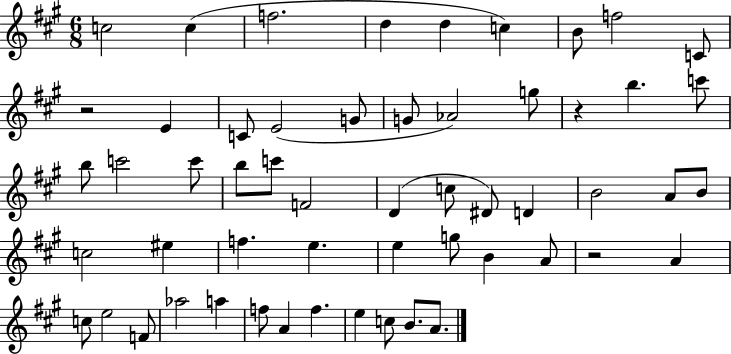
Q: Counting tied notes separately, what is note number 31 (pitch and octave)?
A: B4